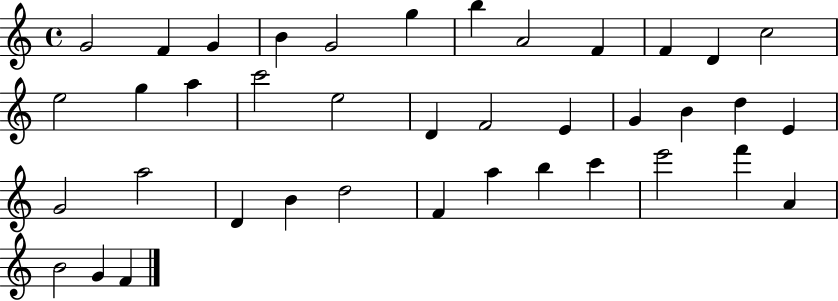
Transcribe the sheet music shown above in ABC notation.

X:1
T:
M:C
L:1/8
K:C
G4 F2 G2 | B2 G4 g2 | b2 A4 F2 | F2 D2 c4 |
e4 g2 a2 | c'4 e4 | D2 F4 E2 | G2 B2 d2 E2 |
G4 a4 | D2 B2 d4 | F2 a2 b2 c'2 | e'4 f'2 A2 |
B4 G2 F2 |]